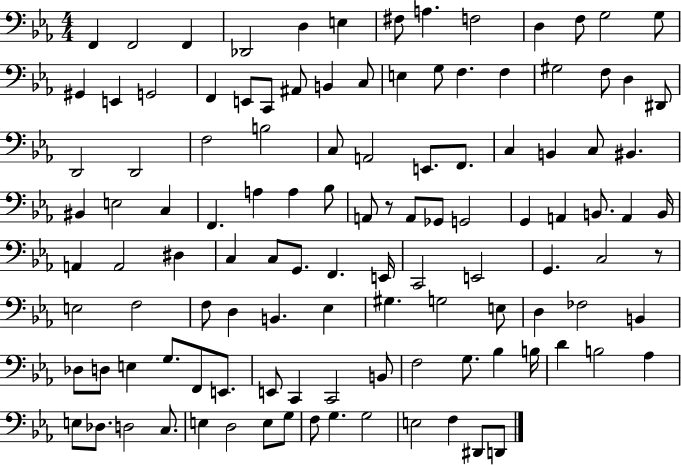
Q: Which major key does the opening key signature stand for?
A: Eb major